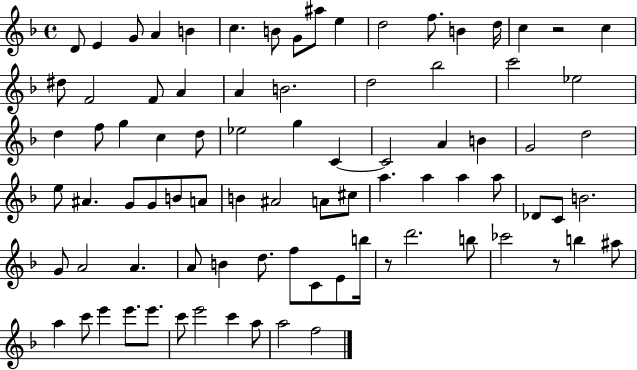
D4/e E4/q G4/e A4/q B4/q C5/q. B4/e G4/e A#5/e E5/q D5/h F5/e. B4/q D5/s C5/q R/h C5/q D#5/e F4/h F4/e A4/q A4/q B4/h. D5/h Bb5/h C6/h Eb5/h D5/q F5/e G5/q C5/q D5/e Eb5/h G5/q C4/q C4/h A4/q B4/q G4/h D5/h E5/e A#4/q. G4/e G4/e B4/e A4/e B4/q A#4/h A4/e C#5/e A5/q. A5/q A5/q A5/e Db4/e C4/e B4/h. G4/e A4/h A4/q. A4/e B4/q D5/e. F5/e C4/e E4/e B5/s R/e D6/h. B5/e Cb6/h R/e B5/q A#5/e A5/q C6/e E6/q E6/e. E6/e. C6/e E6/h C6/q A5/e A5/h F5/h